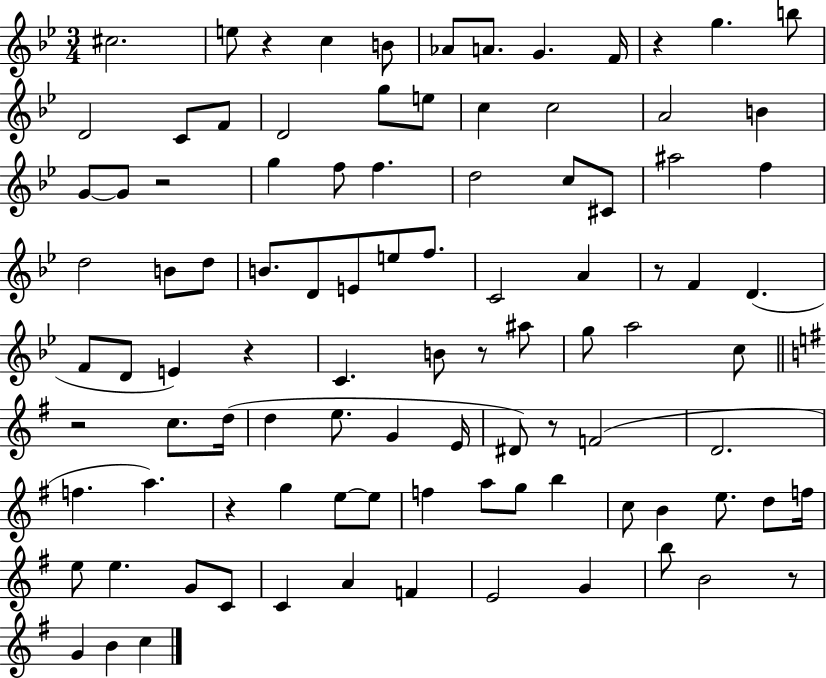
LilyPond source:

{
  \clef treble
  \numericTimeSignature
  \time 3/4
  \key bes \major
  cis''2. | e''8 r4 c''4 b'8 | aes'8 a'8. g'4. f'16 | r4 g''4. b''8 | \break d'2 c'8 f'8 | d'2 g''8 e''8 | c''4 c''2 | a'2 b'4 | \break g'8~ g'8 r2 | g''4 f''8 f''4. | d''2 c''8 cis'8 | ais''2 f''4 | \break d''2 b'8 d''8 | b'8. d'8 e'8 e''8 f''8. | c'2 a'4 | r8 f'4 d'4.( | \break f'8 d'8 e'4) r4 | c'4. b'8 r8 ais''8 | g''8 a''2 c''8 | \bar "||" \break \key e \minor r2 c''8. d''16( | d''4 e''8. g'4 e'16 | dis'8) r8 f'2( | d'2. | \break f''4. a''4.) | r4 g''4 e''8~ e''8 | f''4 a''8 g''8 b''4 | c''8 b'4 e''8. d''8 f''16 | \break e''8 e''4. g'8 c'8 | c'4 a'4 f'4 | e'2 g'4 | b''8 b'2 r8 | \break g'4 b'4 c''4 | \bar "|."
}